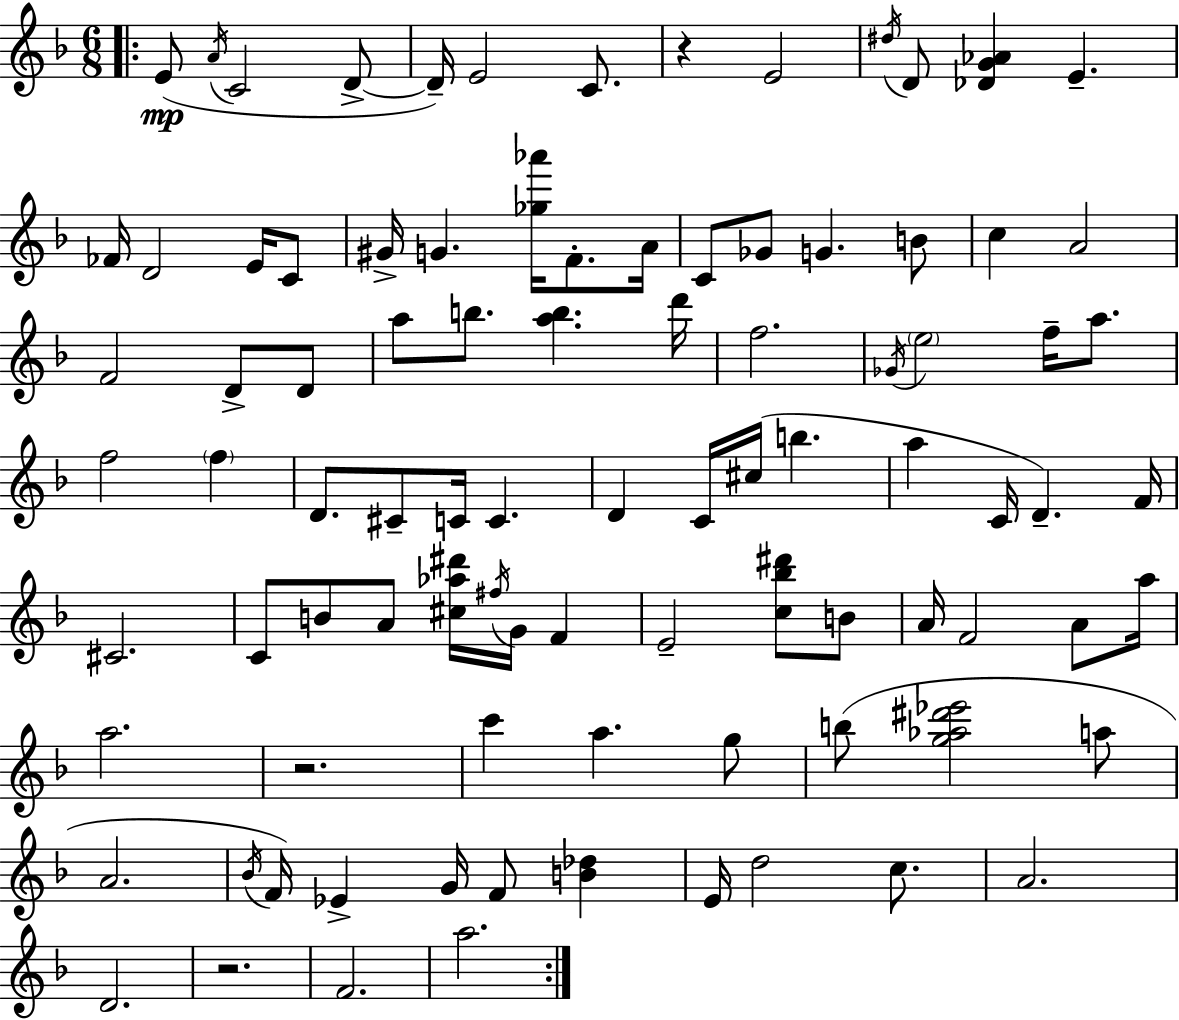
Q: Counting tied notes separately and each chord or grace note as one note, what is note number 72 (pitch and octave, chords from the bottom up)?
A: G5